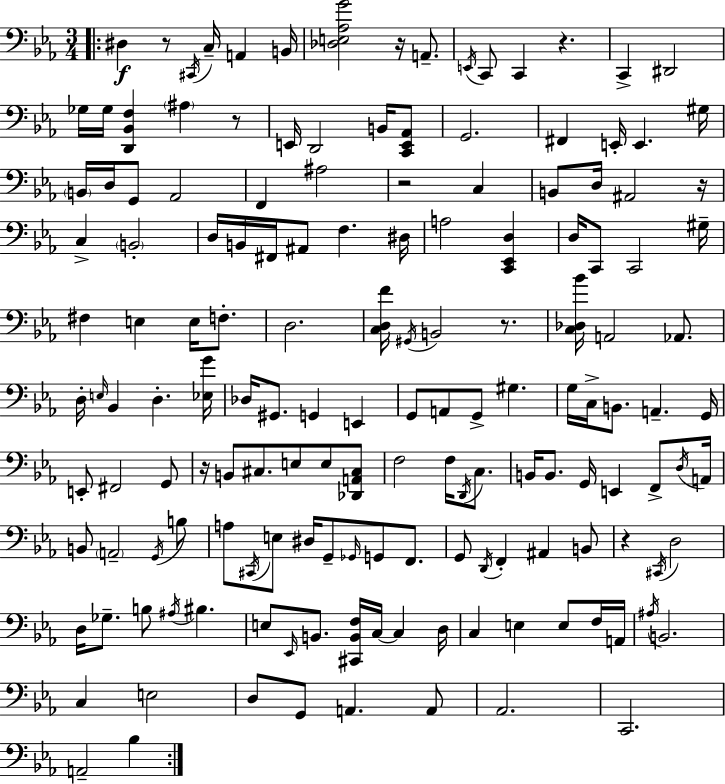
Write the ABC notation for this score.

X:1
T:
M:3/4
L:1/8
K:Eb clef=bass
|: !f!^D,2 z {/^C,,/2} !tenuto!=C,/2 =A,,2 =B,,/2 | [_D,=E,A,G]4 z/2 !tenuto!=A,,3/2 | {/=E,,/2} C,, C,,2 z3 | !accent!C,,2 ^D,,4 |
_G,/2 _G,/2 [D,,B,,F,]2 ^A,2 z | =E,,/2 D,,4 =B,,/2 [C,,=E,,A,,] | G,,6 | ^F,,2 .=E,,/2 =E,,3 ^G,/2 |
=B,,/2 D,/2 G,, A,,4 | F,,2 ^A,4 | z4 C,2 | =B,, D,/2 ^A,,4 z/2 |
!accent!C,2 .=B,,4 | D,/2 =B,,/2 ^F,,/2 ^A,, =F,3 ^D,/2 | =A,4 [C,,E,,D,]2 | D,/2 C,, C,,4 !tenuto!^G,/2 |
^F,2 =E,2 =E,/2 .=F,3/2 | D,6 | [C,D,F]/2 {/^G,,/2} =B,,4 z3/2 | [C,_D,B]/2 =A,,4 _A,,3/2 |
.D,/2 {=E,/2} B,,2 .D,3 [_E,G]/2 | _D,/2 ^G,,3/2 =G,,2 =E,,2 | G,, =A,, !accent!G,, ^G,3 | G,/2 !accent!C,/2 =B,,3/2 !tenuto!=A,,3 G,,/2 |
.=E,, ^F,,4 G,, | z/2 =B,, ^C,3/2 =E, =E, [_D,,=A,,^C,] | F,4 F,/2 {/D,,/2} C,3/2 | =B,,/2 =B,,3/2 G,,/2 =E,,2 !accent!F,, {/D,/2} =A,,/2 |
=B,, !tenuto!=A,,4 {/G,,/2} =B, | =A, {/^C,,/2} =E, ^D,/2 !tenuto!G,, {_G,,/2} =G,, F,,3/2 | G,, {/D,,/2} .F,,2 ^A,,2 =B,, | z2 {/^C,,/2} D,4 |
D,/2 !tenuto!_G,3/2 =B, {/^A,/2} ^B,3 | =E, {_E,,/2} =B,,3/2 [^C,,=B,,F,]/2 =C,/2- =C,2 D,/2 | C,2 =E,2 =E, F,/2 =A,,/2 | {/^A,/2} =B,,6 |
C,2 =E,4 | D, G,, =A,,3 =A,, | A,,6 | C,,6 |
!tenuto!=A,,4 B,2 :|